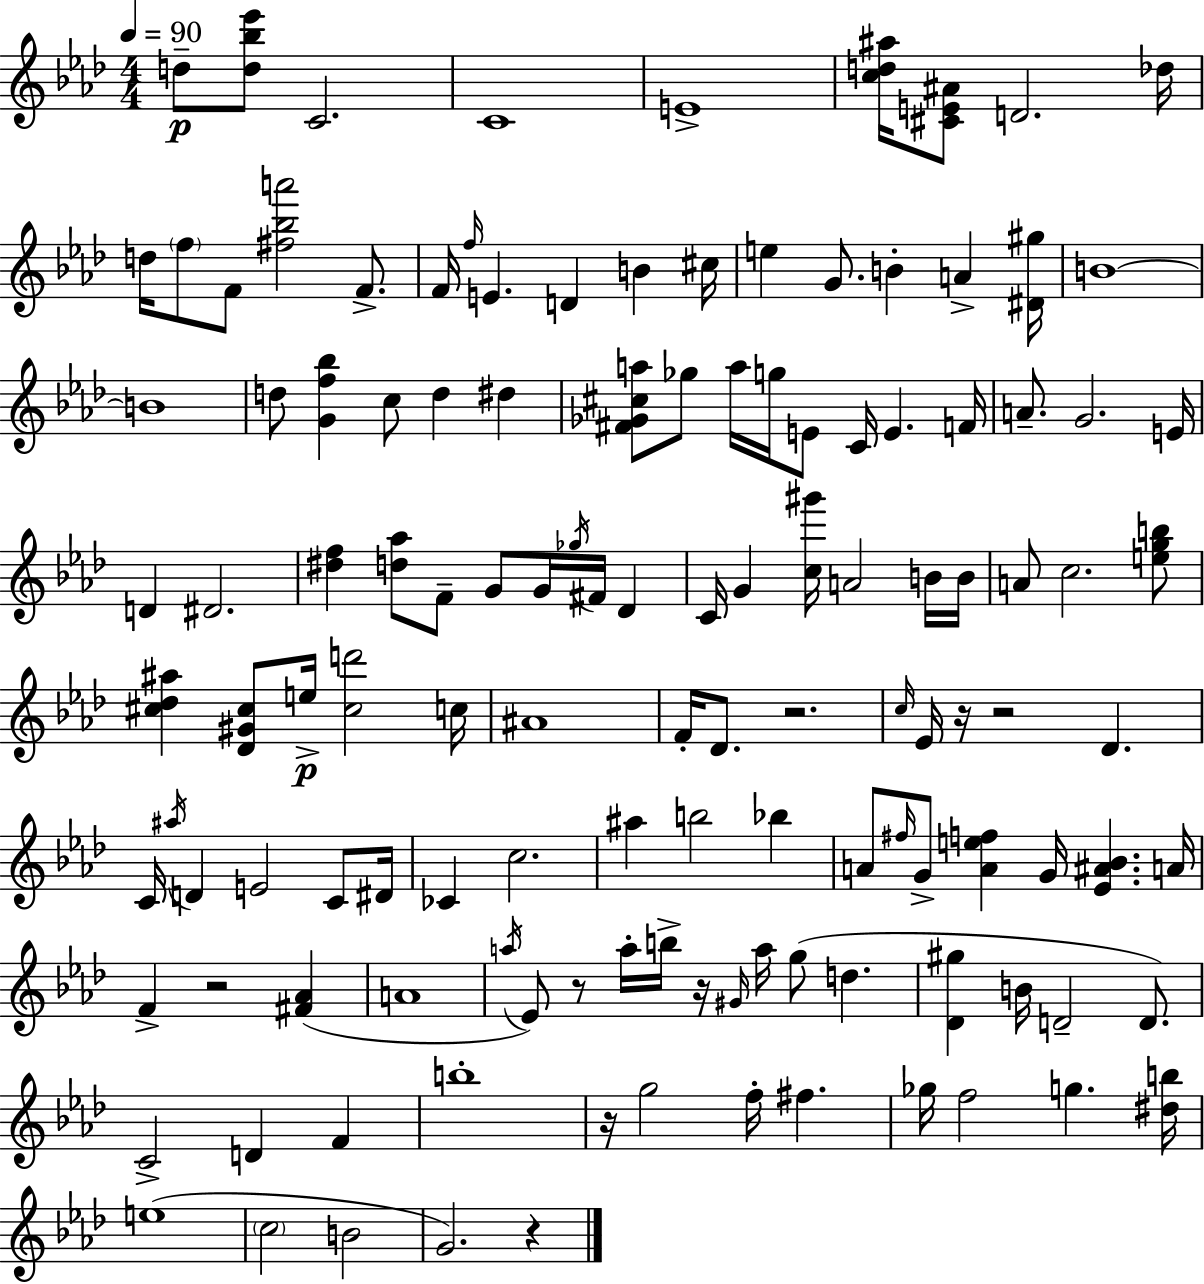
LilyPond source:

{
  \clef treble
  \numericTimeSignature
  \time 4/4
  \key f \minor
  \tempo 4 = 90
  d''8--\p <d'' bes'' ees'''>8 c'2. | c'1 | e'1-> | <c'' d'' ais''>16 <cis' e' ais'>8 d'2. des''16 | \break d''16 \parenthesize f''8 f'8 <fis'' bes'' a'''>2 f'8.-> | f'16 \grace { f''16 } e'4. d'4 b'4 cis''16 | e''4 g'8. b'4-. a'4-> <dis' gis''>16 | b'1~ | \break b'1 | d''8 <g' f'' bes''>4 c''8 d''4 dis''4 | <fis' ges' cis'' a''>8 ges''8 a''16 g''16 e'8 c'16 e'4. f'16 | a'8.-- g'2. e'16 | \break d'4 dis'2. | <dis'' f''>4 <d'' aes''>8 f'8-- g'8 g'16 \acciaccatura { ges''16 } fis'16 des'4 | c'16 g'4 <c'' gis'''>16 a'2 b'16 b'16 | a'8 c''2. <e'' g'' b''>8 | \break <cis'' des'' ais''>4 <des' gis' cis''>8 e''16->\p <cis'' d'''>2 c''16 | ais'1 | f'16-. des'8. r2. | \grace { c''16 } ees'16 r16 r2 des'4. | \break c'16 \acciaccatura { ais''16 } d'4 e'2 c'8 dis'16 | ces'4 c''2. | ais''4 b''2 bes''4 | a'8 \grace { fis''16 } g'8-> <a' e'' f''>4 g'16 <ees' ais' bes'>4. a'16 | \break f'4-> r2 <fis' aes'>4( | a'1 | \acciaccatura { a''16 } ees'8) r8 a''16-. b''16-> r16 \grace { gis'16 } a''16 g''8( d''4. | <des' gis''>4 b'16 d'2-- d'8.) | \break c'2-> d'4 f'4 | b''1-. | r16 g''2 f''16-. fis''4. | ges''16 f''2 g''4. <dis'' b''>16 | \break e''1( | \parenthesize c''2 b'2 | g'2.) r4 | \bar "|."
}